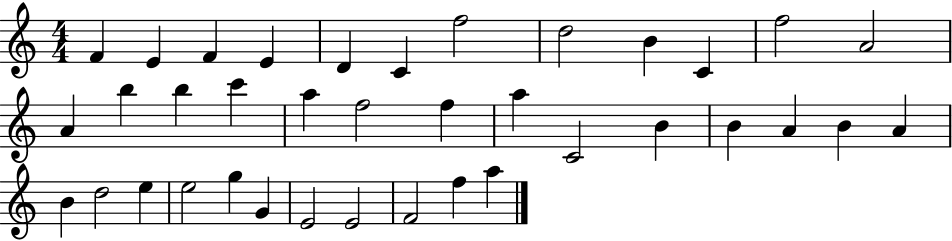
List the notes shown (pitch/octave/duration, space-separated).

F4/q E4/q F4/q E4/q D4/q C4/q F5/h D5/h B4/q C4/q F5/h A4/h A4/q B5/q B5/q C6/q A5/q F5/h F5/q A5/q C4/h B4/q B4/q A4/q B4/q A4/q B4/q D5/h E5/q E5/h G5/q G4/q E4/h E4/h F4/h F5/q A5/q